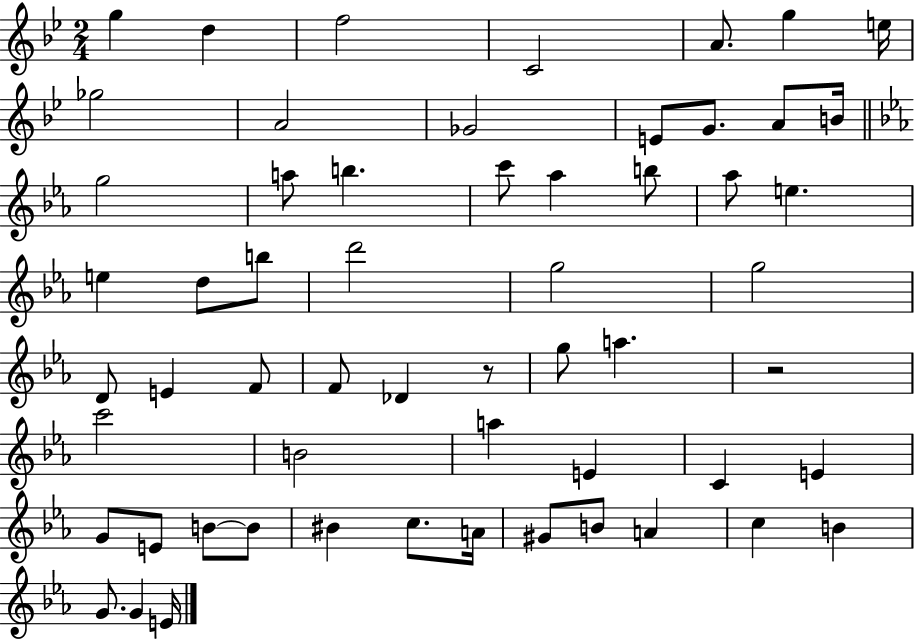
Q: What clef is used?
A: treble